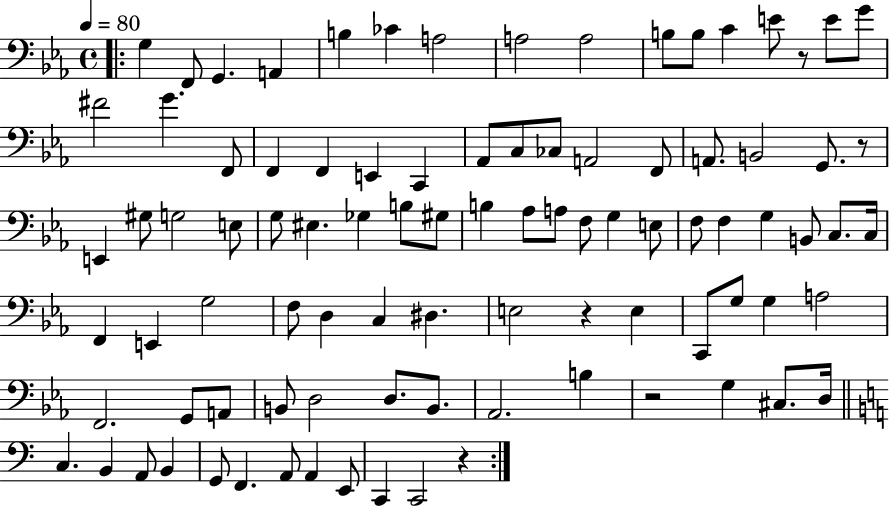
{
  \clef bass
  \time 4/4
  \defaultTimeSignature
  \key ees \major
  \tempo 4 = 80
  \repeat volta 2 { \bar ".|:" g4 f,8 g,4. a,4 | b4 ces'4 a2 | a2 a2 | b8 b8 c'4 e'8 r8 e'8 g'8 | \break fis'2 g'4. f,8 | f,4 f,4 e,4 c,4 | aes,8 c8 ces8 a,2 f,8 | a,8. b,2 g,8. r8 | \break e,4 gis8 g2 e8 | g8 eis4. ges4 b8 gis8 | b4 aes8 a8 f8 g4 e8 | f8 f4 g4 b,8 c8. c16 | \break f,4 e,4 g2 | f8 d4 c4 dis4. | e2 r4 e4 | c,8 g8 g4 a2 | \break f,2. g,8 a,8 | b,8 d2 d8. b,8. | aes,2. b4 | r2 g4 cis8. d16 | \break \bar "||" \break \key c \major c4. b,4 a,8 b,4 | g,8 f,4. a,8 a,4 e,8 | c,4 c,2 r4 | }
}